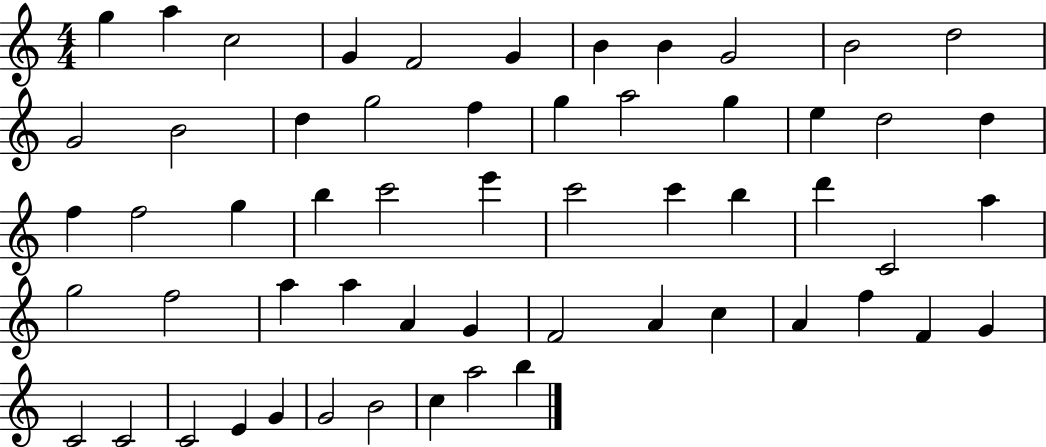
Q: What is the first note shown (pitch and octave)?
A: G5